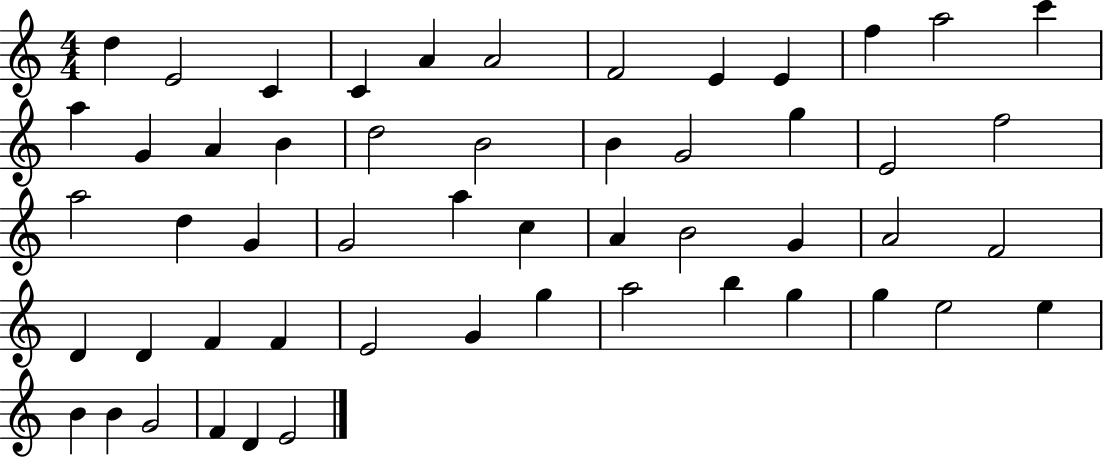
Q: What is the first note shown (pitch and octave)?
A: D5